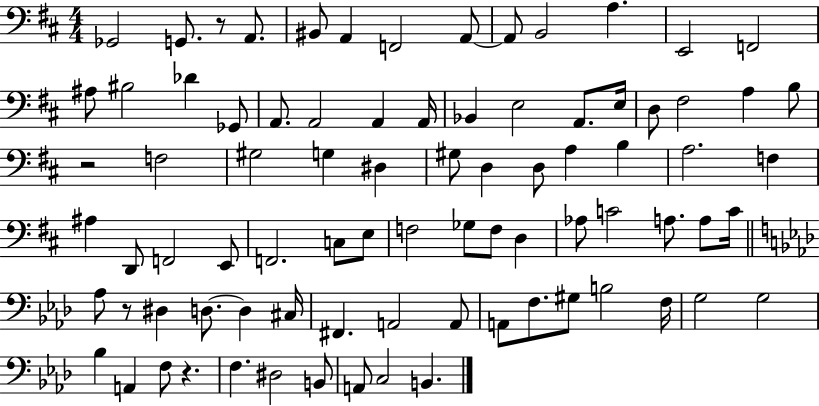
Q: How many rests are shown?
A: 4